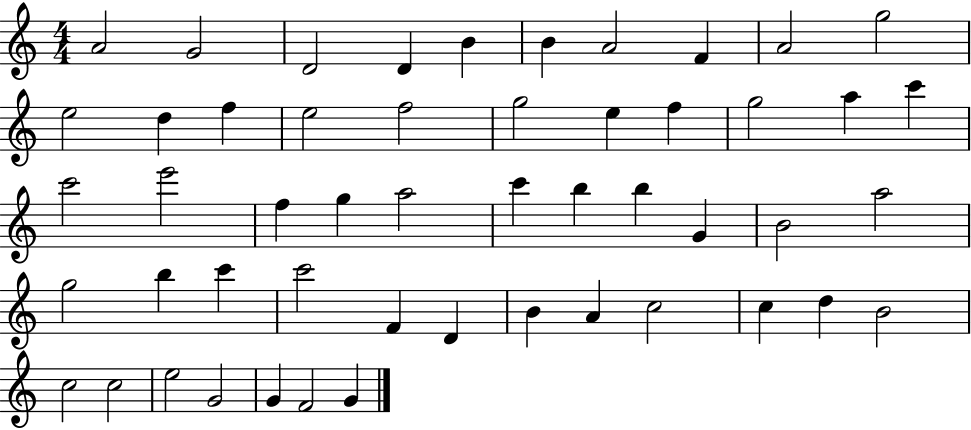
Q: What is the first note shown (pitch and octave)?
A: A4